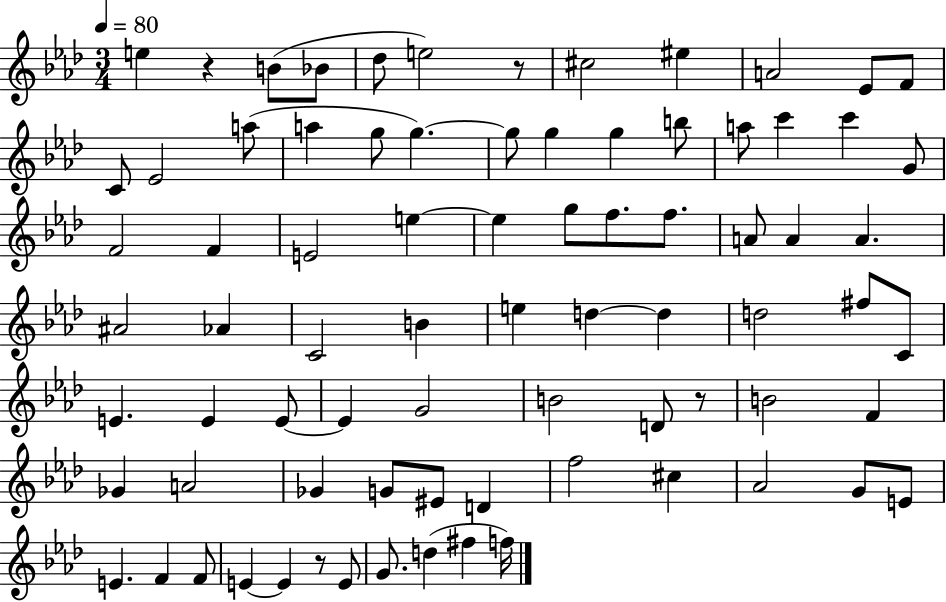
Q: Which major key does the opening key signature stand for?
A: Ab major